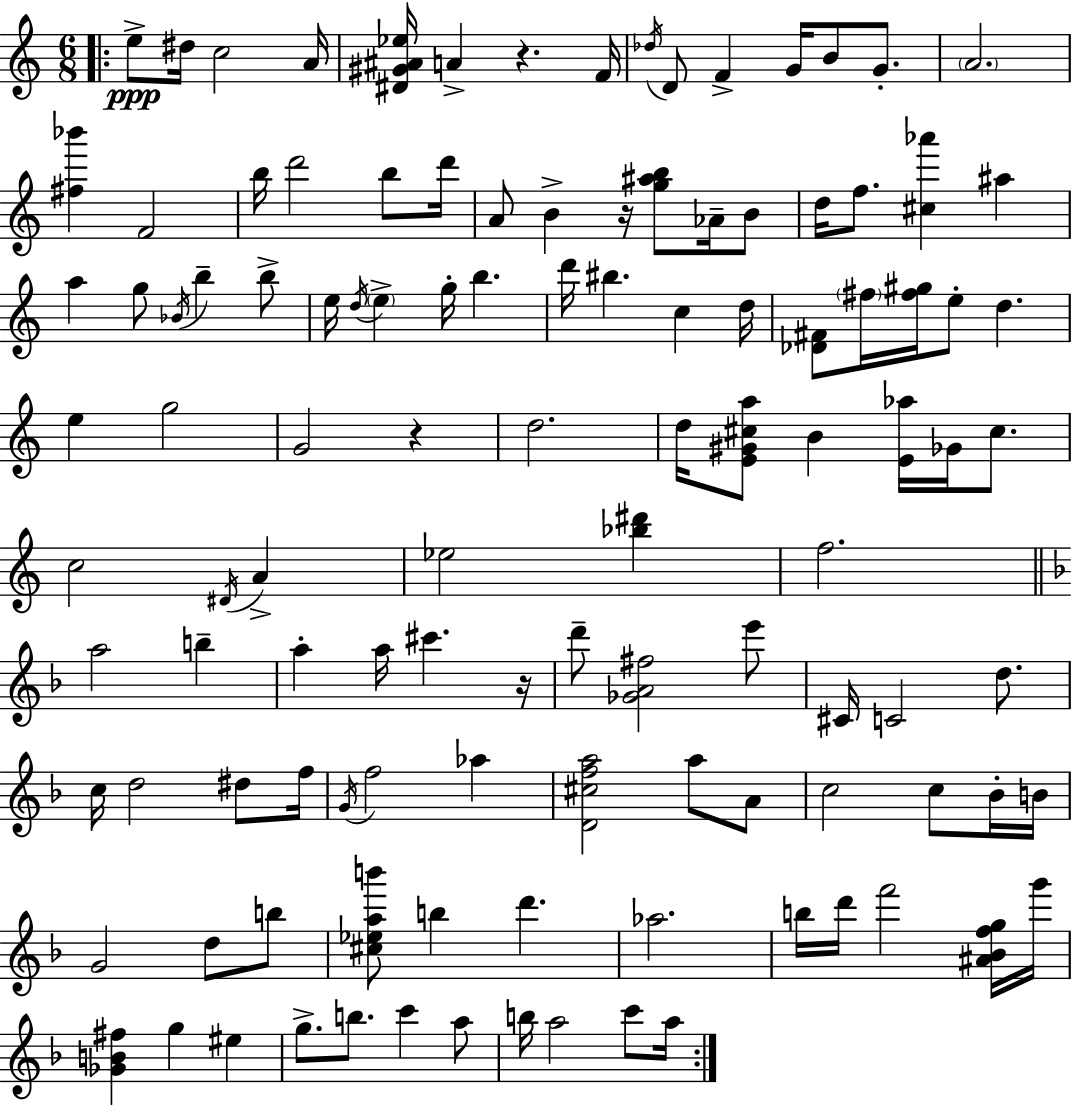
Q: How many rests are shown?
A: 4